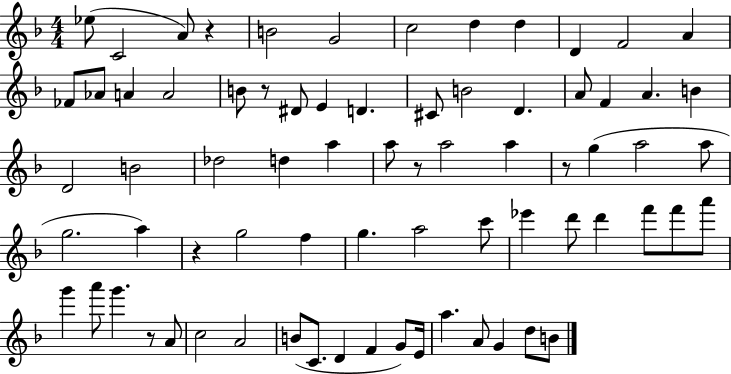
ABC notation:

X:1
T:
M:4/4
L:1/8
K:F
(_e C4 A) z2 | =B4 G4 | c4 d2 d2 | D2 F4 A2 |
_F _A =A2 =A4 | =B z ^D E2 =D3 | ^C =B4 D3 | A F2 A3 =B2 |
D4 =B4 | _d4 =d2 a2 | a z a4 a2 | z (g2 a4 a |
g6 a2) | z2 g4 f2 | g3 a4 c' | _e'2 d' d'2 f' f' a' |
g'2 a' g'3 z A | c4 A4 | (=B C3/2 D2 F2 G) E/2 | a3 A G2 d =B |]